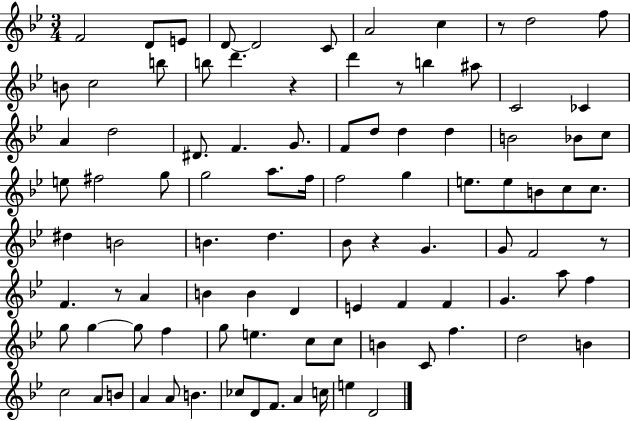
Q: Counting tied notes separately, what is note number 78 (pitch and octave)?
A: C5